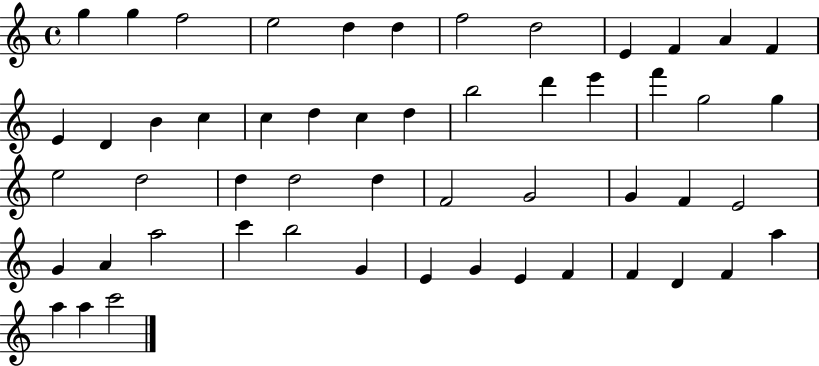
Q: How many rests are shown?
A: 0